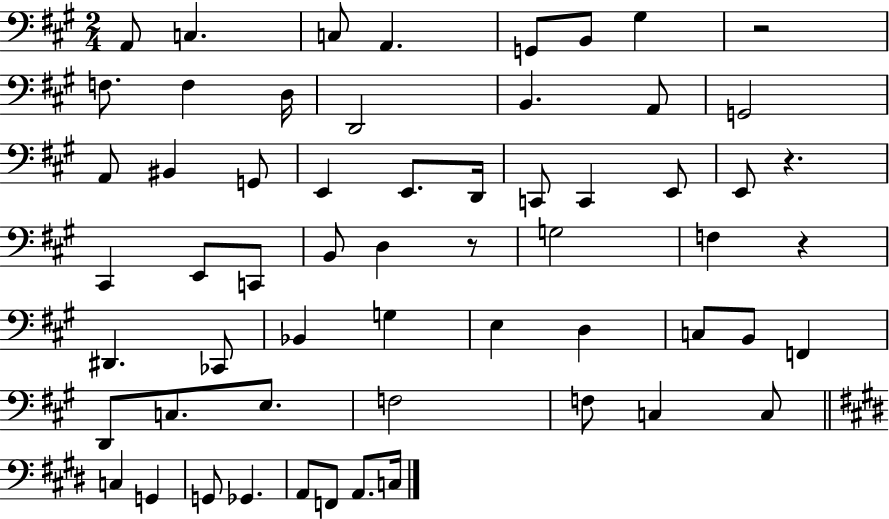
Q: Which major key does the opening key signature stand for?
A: A major